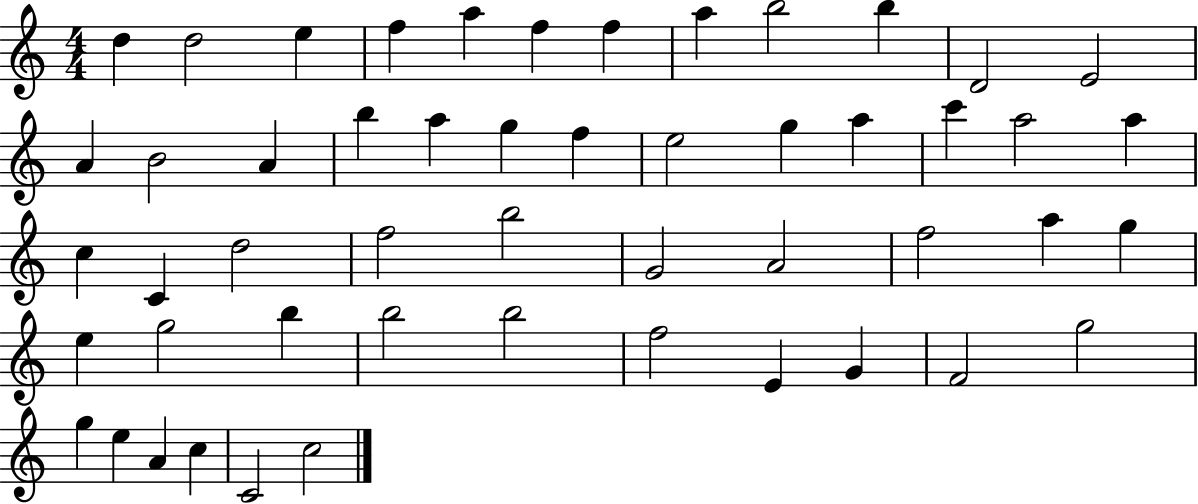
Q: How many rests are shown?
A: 0